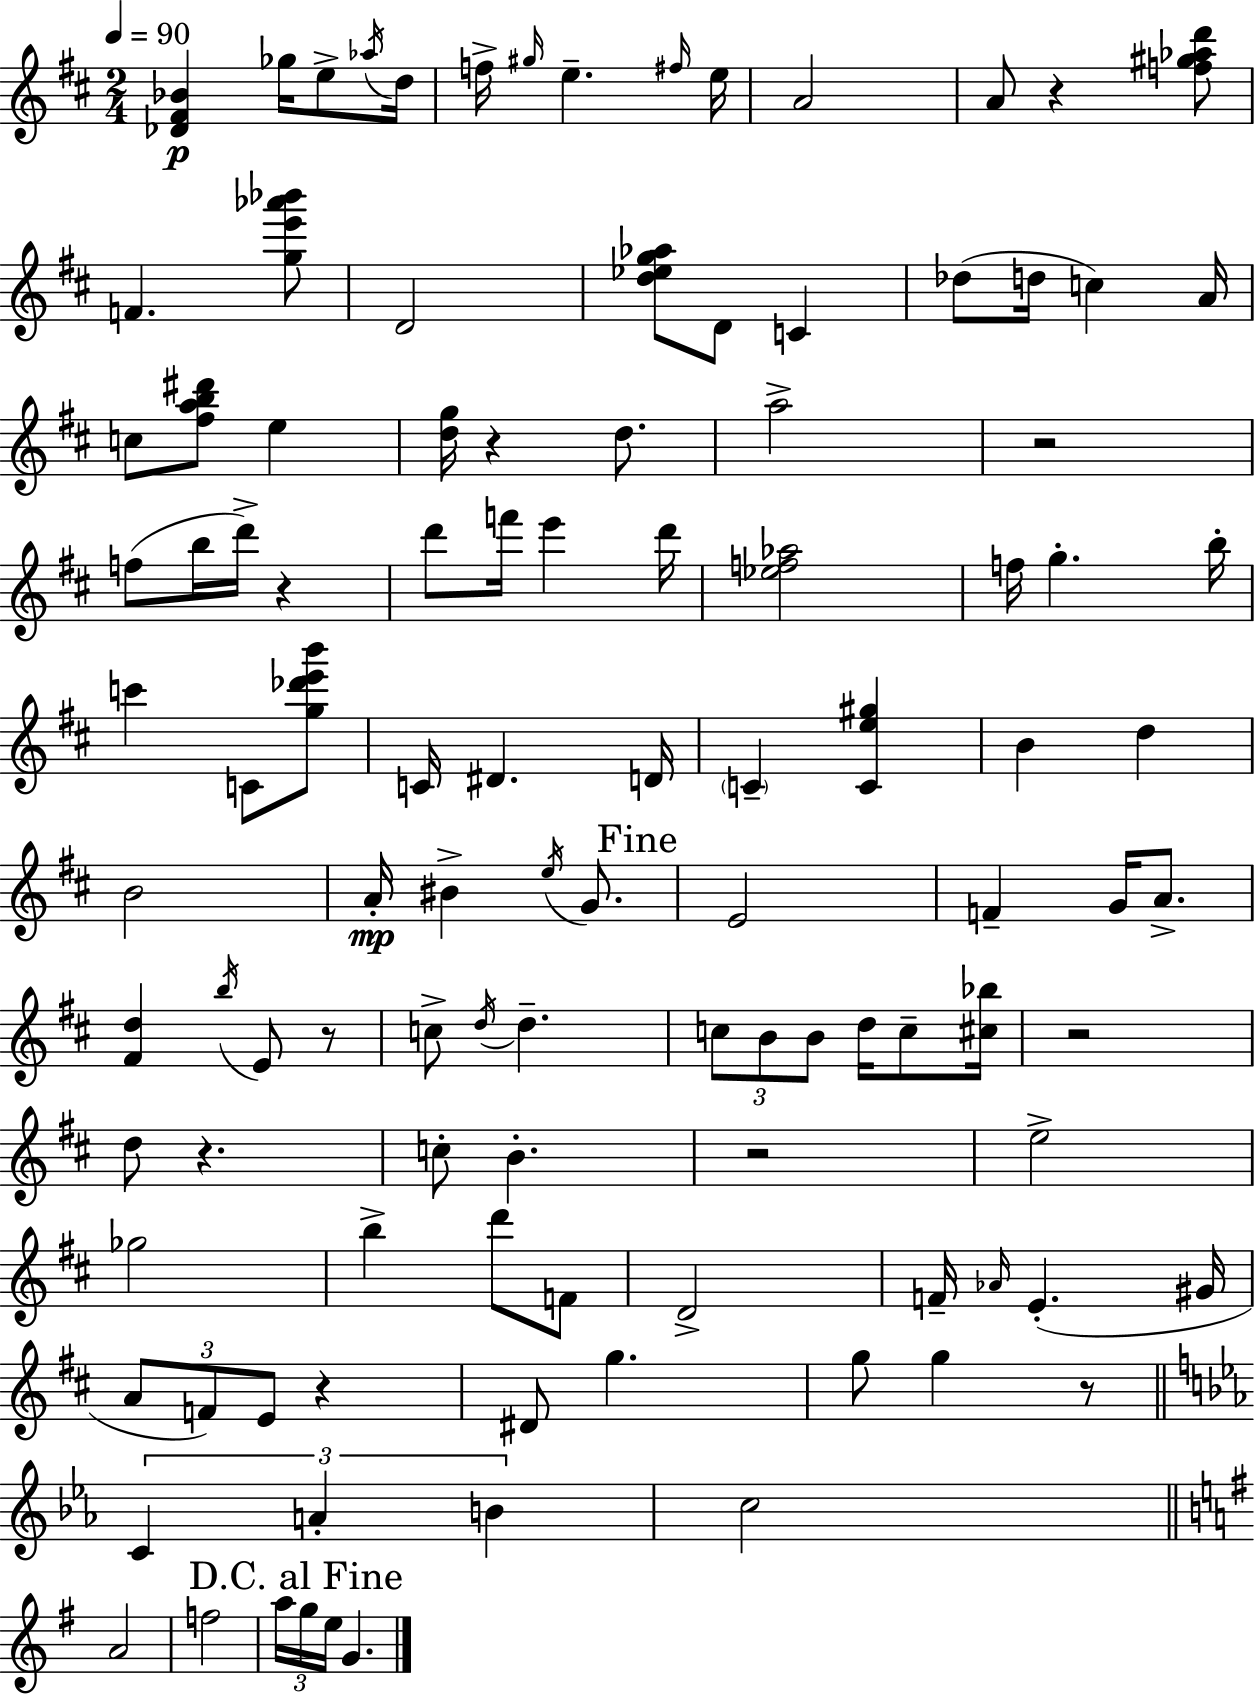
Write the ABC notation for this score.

X:1
T:
M:2/4
L:1/8
Q:1/4=90
K:D
!p![_DF_B]2 _g/2 !accent!e {/_a/2} =d/2 | !accent!=f/2 {^g/2} !tenuto!e3 {^f/2} e/2 | A4 | A z2 [=f^g_ad'] |
=F3 [ge'_a'_b'] | D4 | [d_eg_a] D =C2 | (_d =d/2 =c2) A/2 |
=c [fab^d'] e2 | [dg]/2 z2 d3/2 | !accent!a4 | z4 |
(=f b/2 !accent!d'/2) z2 | d' =f'/2 e'2 d'/2 | [_e=f_a]4 | =f/2 .g3 .b/2 |
=c'2 =C [g_d'e'b'] | =C/2 ^D3 =D/2 | !tenuto!=C2 [=Ce^g]2 | B2 d2 |
B4 | !mp!.A/2 !accent!^B2 {/e/2} G3/2 "^Fine"| E4 | !tenuto!=F2 G/2 !accent!A3/2 |
[Fd]2 {/b/2} E z | !accent!=c {/d/2} !tenuto!d3 | (3=c B B d/2 !tenuto!=c [^c_b]/2 | z4 |
d z3 | .=c .B3 | z4 | !accent!e4 |
_g4 | !accent!b2 d' =F | !accent!D4 | !tenuto!=F/2 {_A/2} (.E3 ^G/2 |
(3A =F) E z2 | ^D g3 | g g2 z ||
K:Cm
(3C2 .=A2 =B2 | c4 ||
K:Em
A4 | =f4 | (3a/2 g/2 e/2 G3 "^D.C. al Fine"|]